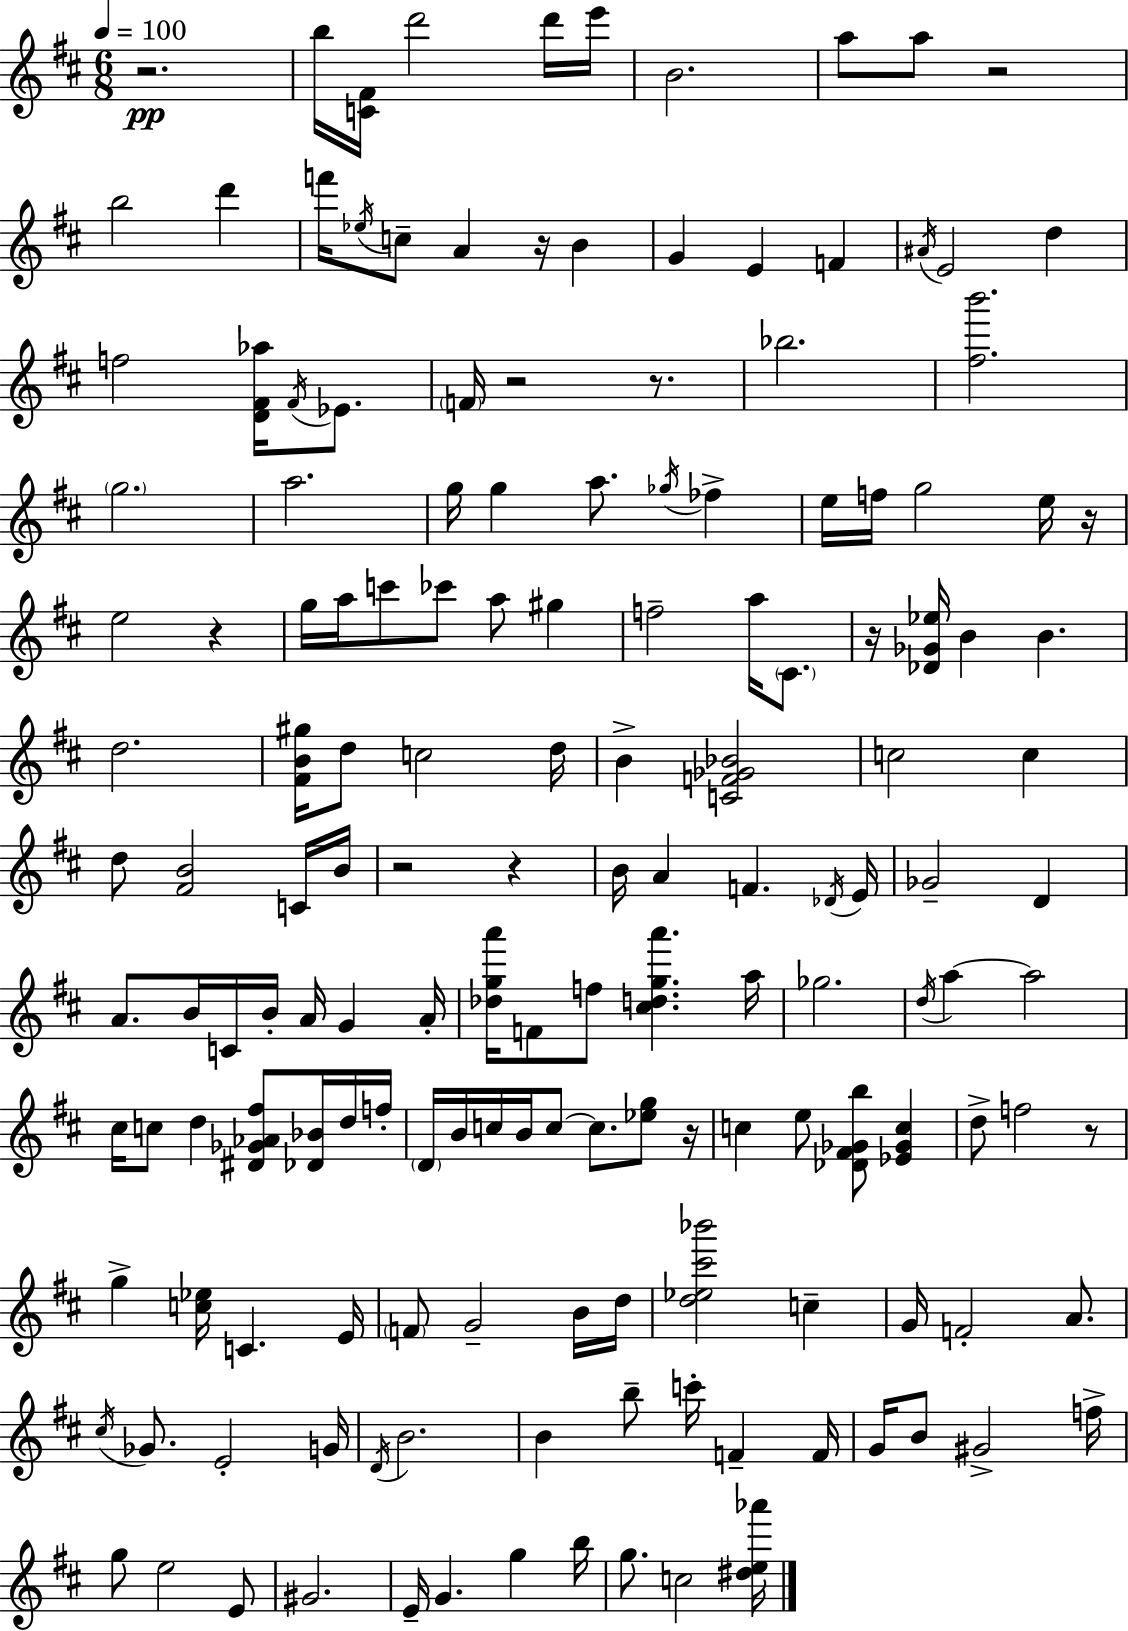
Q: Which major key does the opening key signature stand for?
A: D major